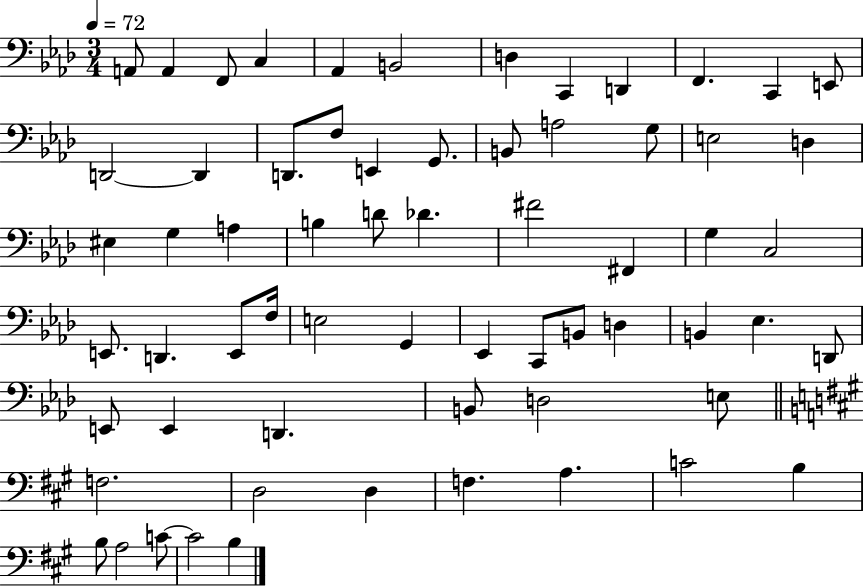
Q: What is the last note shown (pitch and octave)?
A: B3